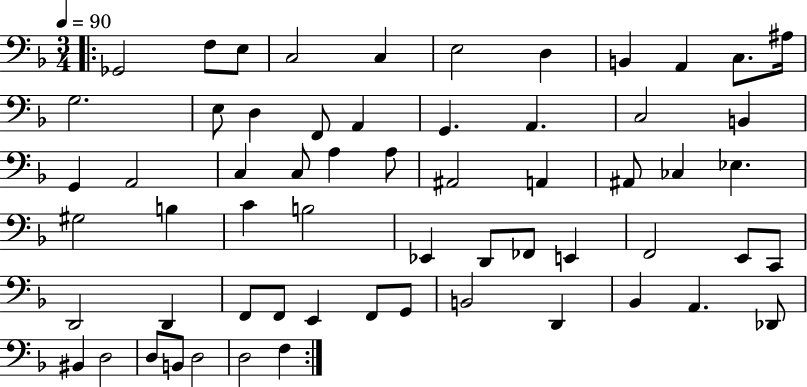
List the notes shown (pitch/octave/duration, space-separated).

Gb2/h F3/e E3/e C3/h C3/q E3/h D3/q B2/q A2/q C3/e. A#3/s G3/h. E3/e D3/q F2/e A2/q G2/q. A2/q. C3/h B2/q G2/q A2/h C3/q C3/e A3/q A3/e A#2/h A2/q A#2/e Cb3/q Eb3/q. G#3/h B3/q C4/q B3/h Eb2/q D2/e Fb2/e E2/q F2/h E2/e C2/e D2/h D2/q F2/e F2/e E2/q F2/e G2/e B2/h D2/q Bb2/q A2/q. Db2/e B#2/q D3/h D3/e B2/e D3/h D3/h F3/q